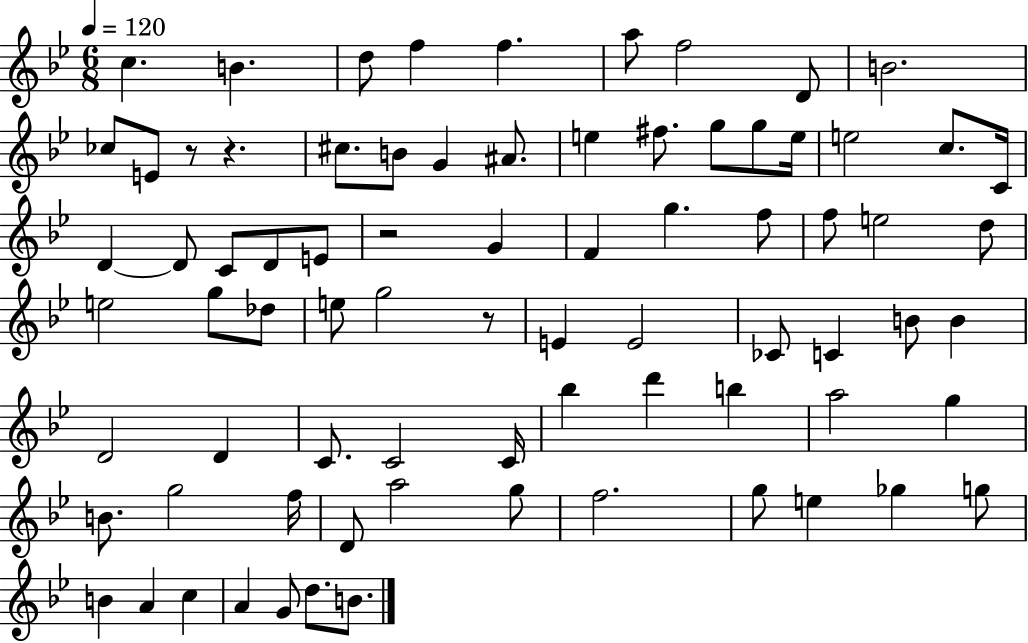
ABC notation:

X:1
T:
M:6/8
L:1/8
Q:1/4=120
K:Bb
c3 =B3 | d f2 f3 | a f4 D | =B6 |
_c =E z z3 | ^c3/2 =B G2 ^A3/2 | =e2 ^f3/2 g g =e/2 | =e4 c3/2 C/2 |
D2- D C D =E | z4 G2 | F2 g3 f | f =e4 d |
=e4 g _d | =e g4 z | =E2 =E4 | _C =C2 =B =B2 |
D4 D2 | C3/2 C4 C/2 | b2 d'2 =b2 | a4 g2 |
=B3/2 g4 f/2 | D a4 g | f6 | g =e2 _g2 =g |
=B2 A2 c2 | A2 G d3/2 =B3/2 |]